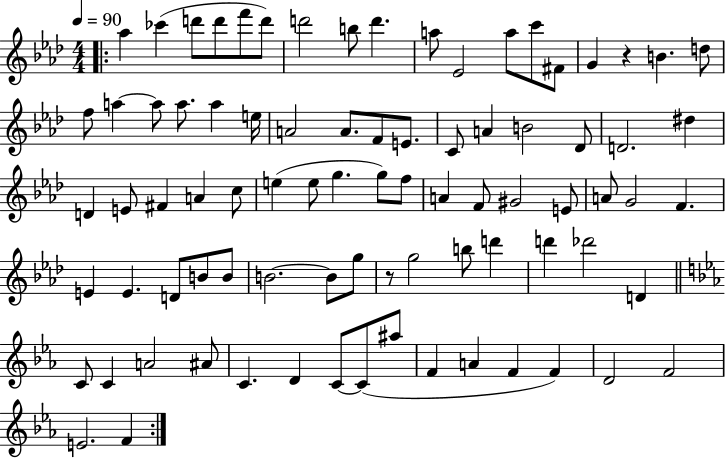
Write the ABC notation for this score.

X:1
T:
M:4/4
L:1/8
Q:1/4=90
K:Ab
|: a2 (_c'2 =d' =d' f' =d') | =d'4 =b =d'3 | =a E4 =a c' ^F | G2 z2 =B3 =d |
f =a2- =a =a3/2 =a2 =e/2 | =A4 =A3/2 F =E3/2 | C =A2 =B4 D | =D6 ^d2 |
=D2 =E ^F2 =A2 c | (=e2 =e g3 g) f | =A2 F ^G4 =E | =A G4 F3 |
=E2 =E3 =D =B =B | =B6- =B g | z g4 =b =d'2 | =d'2 _d'4 =D2 ||
K:Eb
C C2 =A4 ^A | C3 D2 C- (C ^a | F2 =A2 F2 F2) | D4 F4 |
=E6 F2 :|